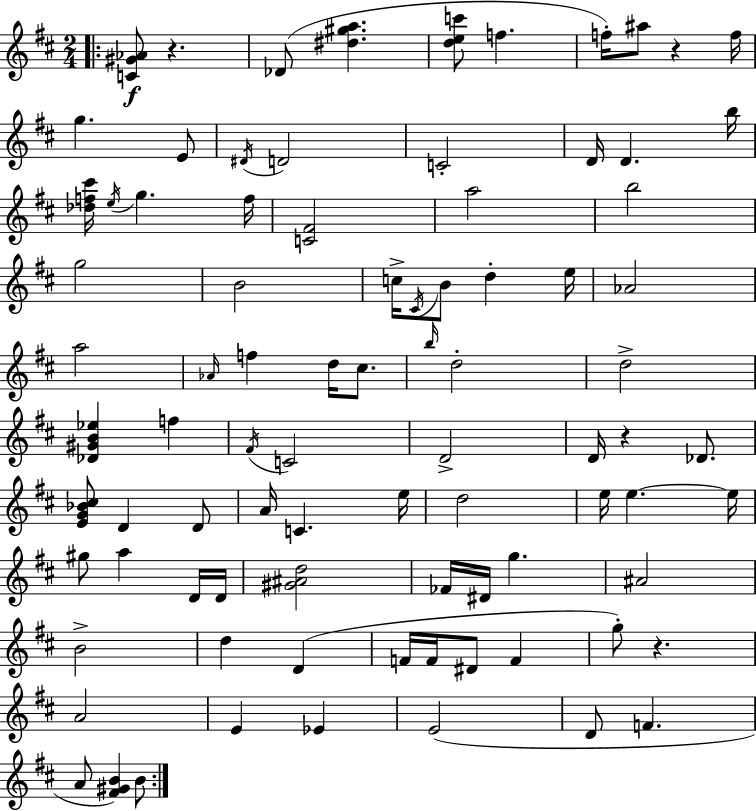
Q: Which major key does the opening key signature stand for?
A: D major